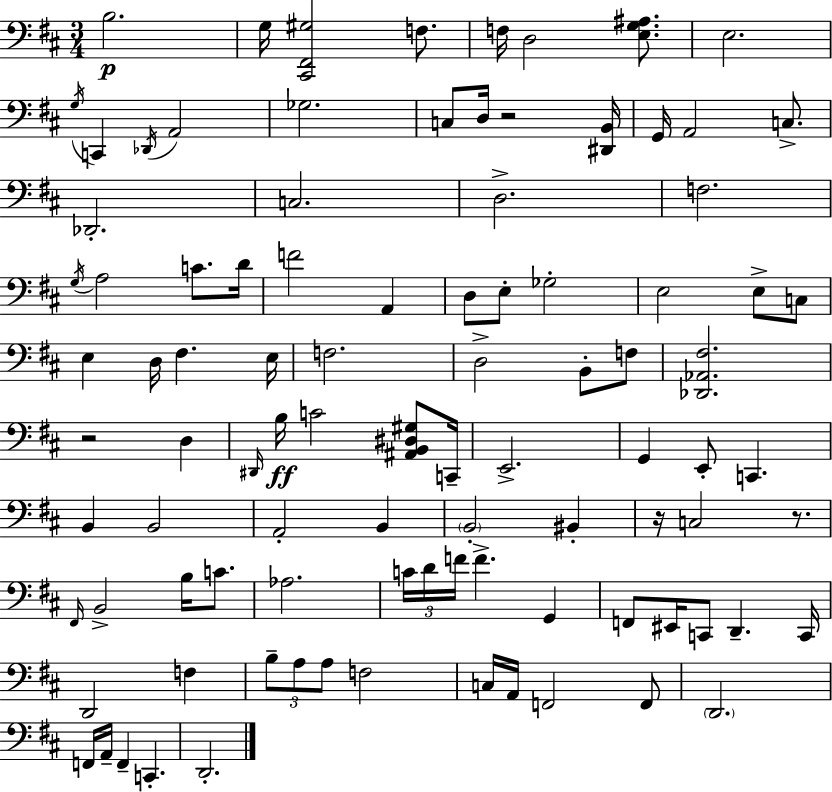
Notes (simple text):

B3/h. G3/s [C#2,F#2,G#3]/h F3/e. F3/s D3/h [E3,G3,A#3]/e. E3/h. {G3/s} C2/q {Db2/s} A2/h Gb3/h. C3/e D3/s R/h [D#2,B2]/s G2/s A2/h C3/e. Db2/h. C3/h. D3/h. F3/h. {G3/s} A3/h C4/e. D4/s F4/h A2/q D3/e E3/e Gb3/h E3/h E3/e C3/e E3/q D3/s F#3/q. E3/s F3/h. D3/h B2/e F3/e [Db2,Ab2,F#3]/h. R/h D3/q {D#2/s} B3/s C4/h [A#2,B2,D#3,G#3]/e C2/s E2/h. G2/q E2/e C2/q. B2/q B2/h A2/h B2/q B2/h B#2/q R/s C3/h R/e. {F#2/s} B2/h B3/s C4/e. Ab3/h. 3(C4/s D4/s F4/s) F4/q. G2/q F2/e E#2/s C2/e D2/q. C2/s D2/h F3/q 3(B3/e A3/e A3/e) F3/h C3/s A2/s F2/h F2/e D2/h. F2/s A2/s F2/q C2/q. D2/h.